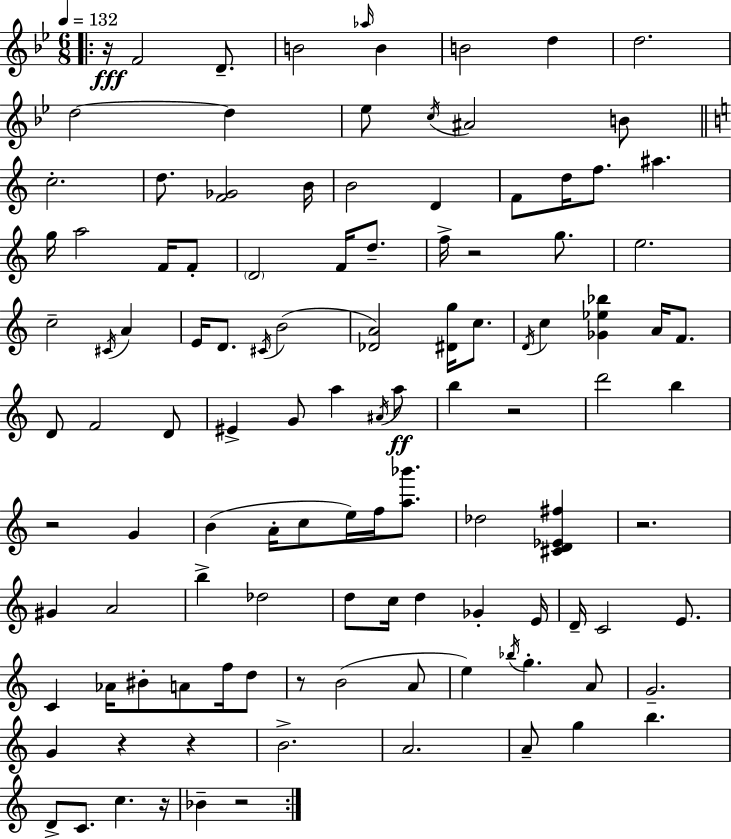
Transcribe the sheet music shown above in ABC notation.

X:1
T:
M:6/8
L:1/8
Q:1/4=132
K:Gm
|: !fff!z/2 F4 !tenuto!D3/2 | =B4 {_a/2} =B2 | =B4 d2 | d6 |
d4- d2 | e {/c/2} ^A4 =B ||
K:Am
.c6 | d3/2 [F_G]4 B/2 | B4 D2 | F d/2 f3/2 ^a3 |
g/2 a4 F/2 .F | D4 F/2 !tenuto!d3/2 | !accent!f/2 z4 g3/2 | e6 |
!tenuto!c4 {/^C/2} A2 | E/2 D3/2 {/^C/2} (B4 | [_DA]4) [^Dg]/2 c3/2 | {/D/2} c2 [_G_e_b]2 A/2 F3/2 |
D F4 D | !accent!^E2 G a2 {/^A/2} !ff!=a | b2 z4 | d'4 b2 |
z4 G2 | (B2 .A/2 c e/2) f/2 [a_b']3/2 | _d4 [^C=D_E^f]2 | z6 |
^G2 A4 | !accent!b2 _d4 | d c/2 d2 ._G2 E/2 | !tenuto!D/2 C4 E3/2 |
C2 _A/2 .^B =A f/2 d | z (B4 A | e2) {/_b/2} .g3 A | !tenuto!G6 |
G2 z2 z2 | !accent!B6 | A6 | !tenuto!A g2 b3 |
!accent!D C3/2 c3 z/2 | !tenuto!_B2 z4 :|